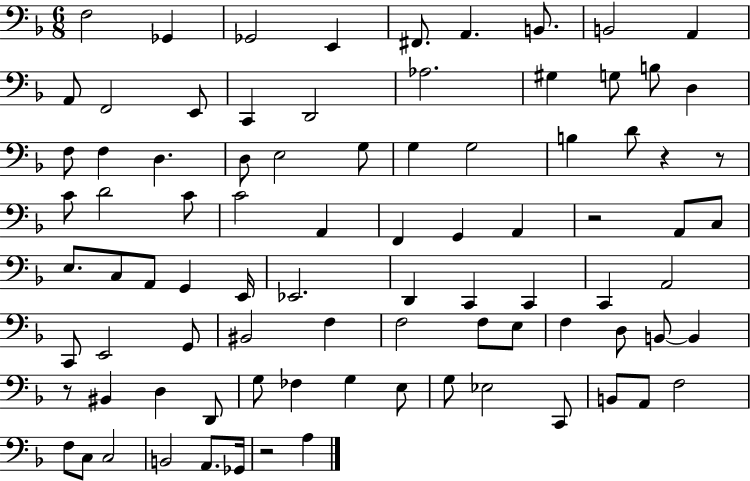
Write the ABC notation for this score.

X:1
T:
M:6/8
L:1/8
K:F clef=bass
F,4 _G,,2 | _G,,4 E,,2 | ^F,,3/2 A,,3 =B,,3/2 | =B,,4 A,,2 |
A,, F,,4 E,, | C,,2 D,,4 | _A,6 | ^G,2 =G, =B, D,2 |
F, F,2 D,3 | D, E,4 G, | G,2 G,4 | =B,2 D z2 z |
C D4 C | C4 A,,2 | F,,2 G,,2 A,,2 | z4 A,, C, |
E,3/2 C, A,, G,,2 E,,/2 | _E,,6 | D,,2 C,,2 C,,2 | C,,2 A,,4 |
C,, E,,4 G,, | ^B,,4 F,2 | F,4 F, E, | F,2 D, =B,,- =B,,2 |
z ^B,,2 D,2 D,, | G, _F,2 G,2 E, | G, _E,4 C,, | =B,, A,, F,4 |
F, C, C,4 | =B,,4 A,,3/2 _G,,/2 | z4 A,2 |]